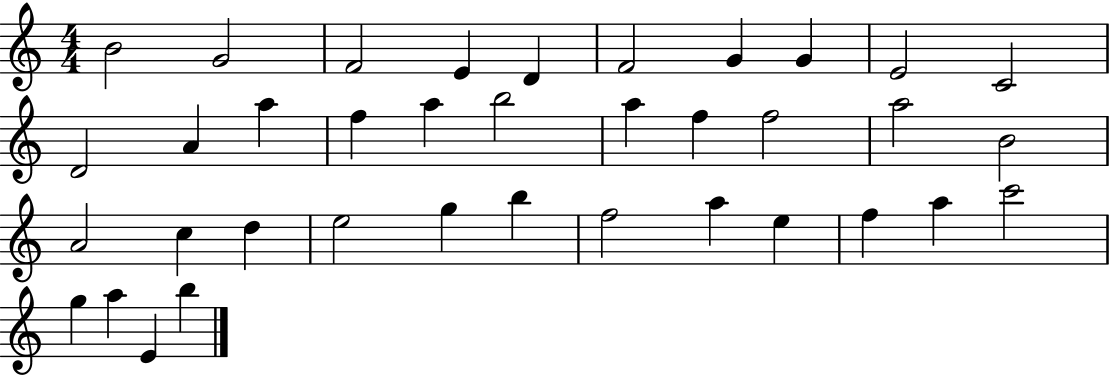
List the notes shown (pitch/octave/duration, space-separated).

B4/h G4/h F4/h E4/q D4/q F4/h G4/q G4/q E4/h C4/h D4/h A4/q A5/q F5/q A5/q B5/h A5/q F5/q F5/h A5/h B4/h A4/h C5/q D5/q E5/h G5/q B5/q F5/h A5/q E5/q F5/q A5/q C6/h G5/q A5/q E4/q B5/q